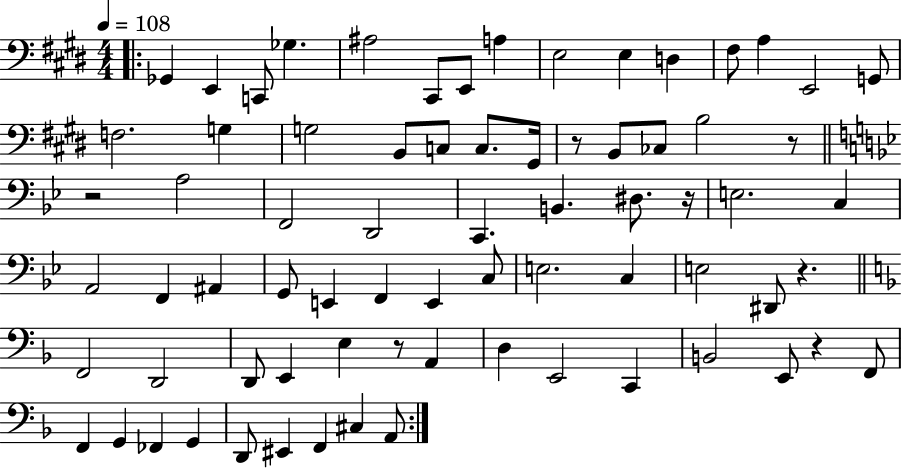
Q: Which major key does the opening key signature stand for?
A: E major